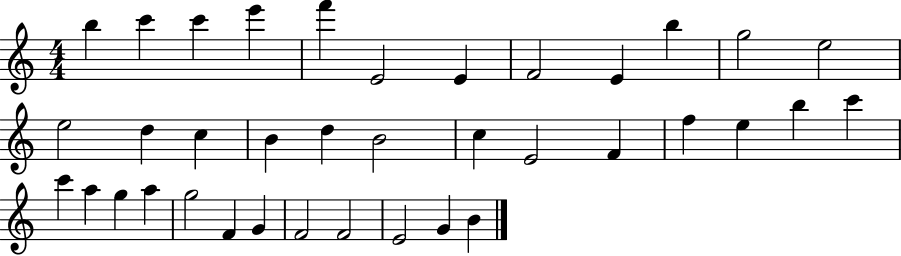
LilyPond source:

{
  \clef treble
  \numericTimeSignature
  \time 4/4
  \key c \major
  b''4 c'''4 c'''4 e'''4 | f'''4 e'2 e'4 | f'2 e'4 b''4 | g''2 e''2 | \break e''2 d''4 c''4 | b'4 d''4 b'2 | c''4 e'2 f'4 | f''4 e''4 b''4 c'''4 | \break c'''4 a''4 g''4 a''4 | g''2 f'4 g'4 | f'2 f'2 | e'2 g'4 b'4 | \break \bar "|."
}